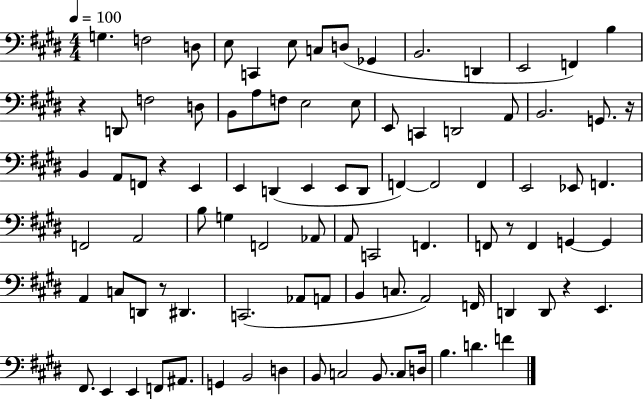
G3/q. F3/h D3/e E3/e C2/q E3/e C3/e D3/e Gb2/q B2/h. D2/q E2/h F2/q B3/q R/q D2/e F3/h D3/e B2/e A3/e F3/e E3/h E3/e E2/e C2/q D2/h A2/e B2/h. G2/e. R/s B2/q A2/e F2/e R/q E2/q E2/q D2/q E2/q E2/e D2/e F2/q F2/h F2/q E2/h Eb2/e F2/q. F2/h A2/h B3/e G3/q F2/h Ab2/e A2/e C2/h F2/q. F2/e R/e F2/q G2/q G2/q A2/q C3/e D2/e R/e D#2/q. C2/h. Ab2/e A2/e B2/q C3/e. A2/h F2/s D2/q D2/e R/q E2/q. F#2/e. E2/q E2/q F2/e A#2/e. G2/q B2/h D3/q B2/e C3/h B2/e. C3/e D3/s B3/q. D4/q. F4/q